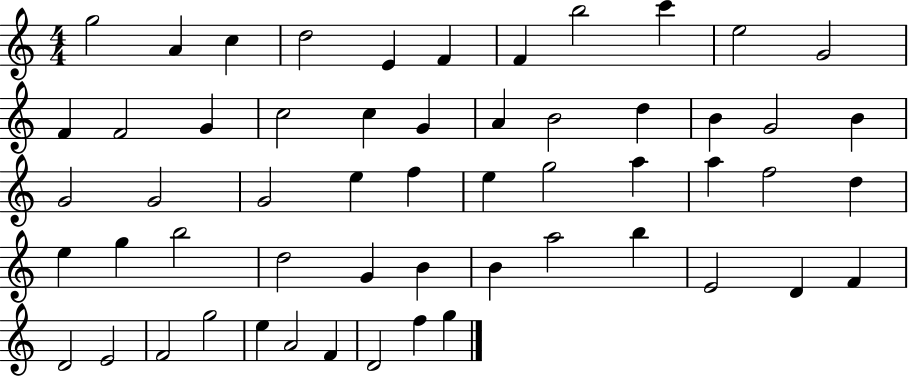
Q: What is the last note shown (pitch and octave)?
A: G5